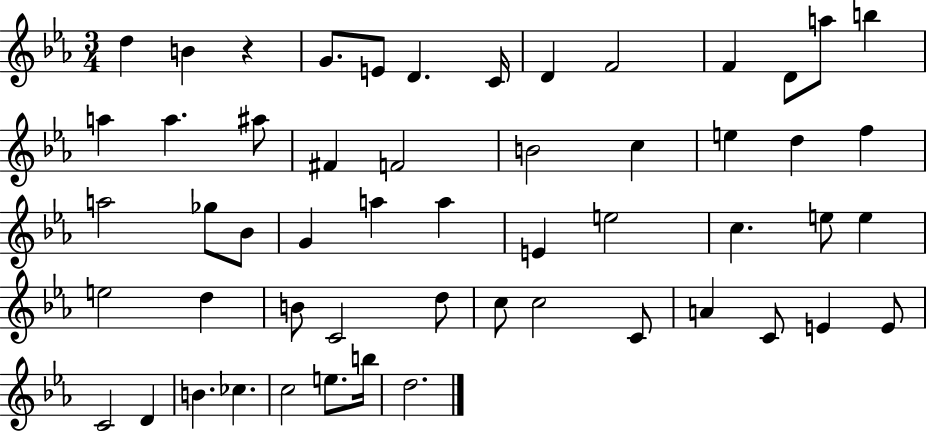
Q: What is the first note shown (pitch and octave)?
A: D5